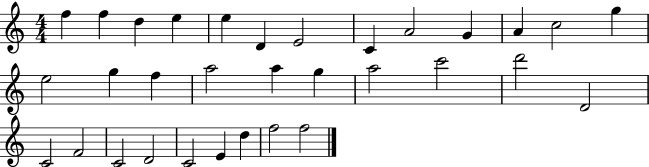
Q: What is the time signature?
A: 4/4